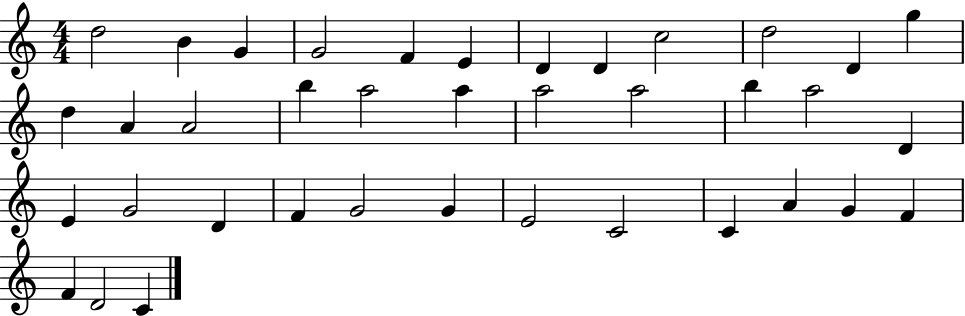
X:1
T:
M:4/4
L:1/8
K:C
d4 B2 G2 | G4 F2 E2 | D2 D2 c4 | d4 D2 g2 |
d2 A2 A4 | b2 a4 a2 | a4 a4 | b2 a4 D2 |
E2 G4 D2 | F2 G4 G2 | E4 C4 | C2 A2 G2 F2 |
F2 D4 C2 |]